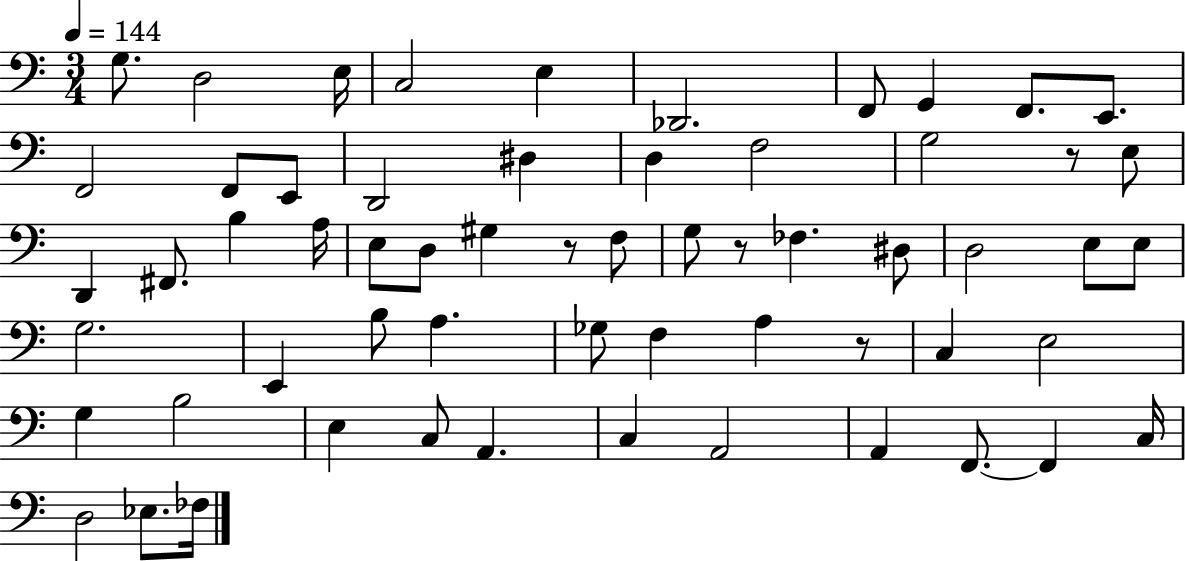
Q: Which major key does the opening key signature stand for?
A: C major